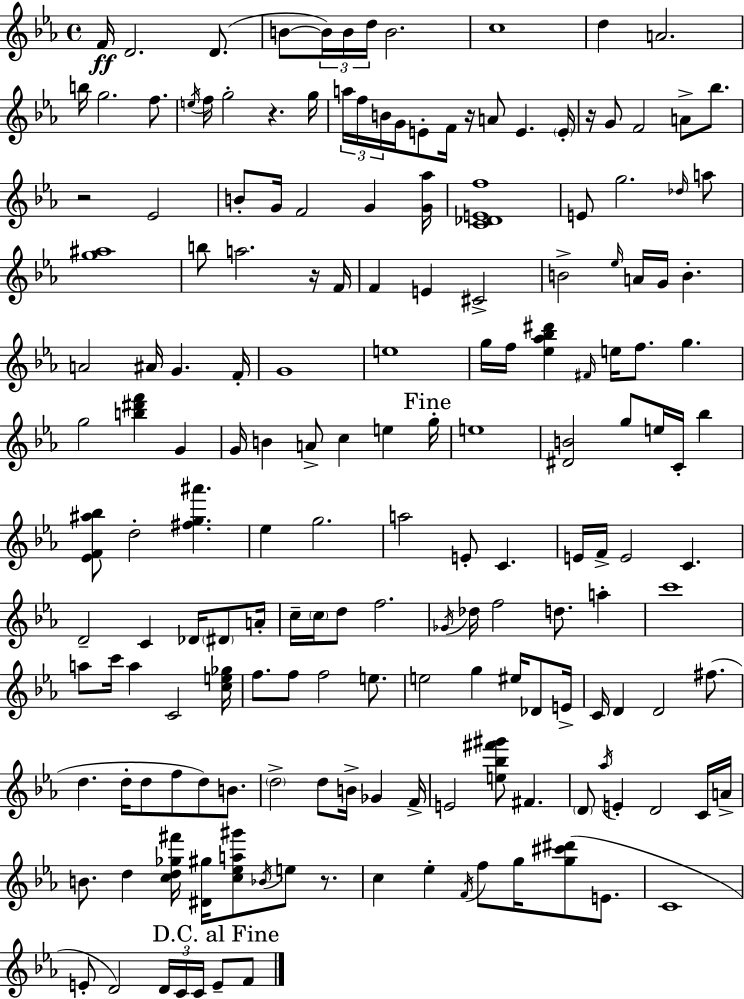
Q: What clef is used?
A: treble